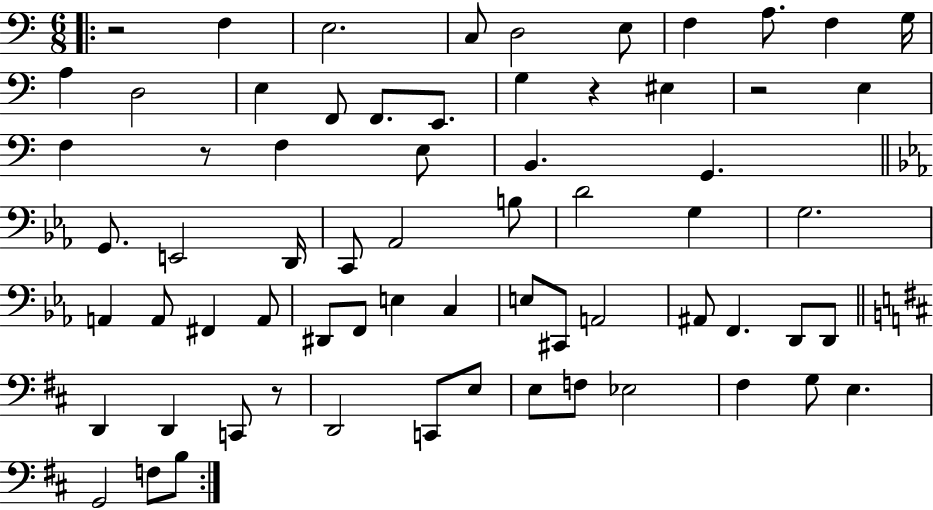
X:1
T:
M:6/8
L:1/8
K:C clef=bass
|: z4 F,2 | E,6 | C, D,4 E, | F,2 A,3/2 F,2 G,/2 |
A,2 D,4 | E,2 F,, F,,3/2 E,,3/2 | G,2 z2 ^E,2 | z4 E,2 |
F,2 z F,2 E, | B,,3 G,,3 ||
K:Eb clef=bass
G,,3/2 =E,,4 D,,/2 | C,, A,,4 =B, | D4 G,2 | G,6 |
=A,,2 =A,, ^F,,2 =A,, | ^D,, F,, =E,2 C,2 | =E, ^C,, =A,,4 | ^A,, F,,3 D,, D,, ||
K:D clef=bass
D,,2 D,,2 =C,, z | D,,4 =C,, E, | E, =F, _E,4 | F,2 G, E,3 |
G,,4 =F, B, :|